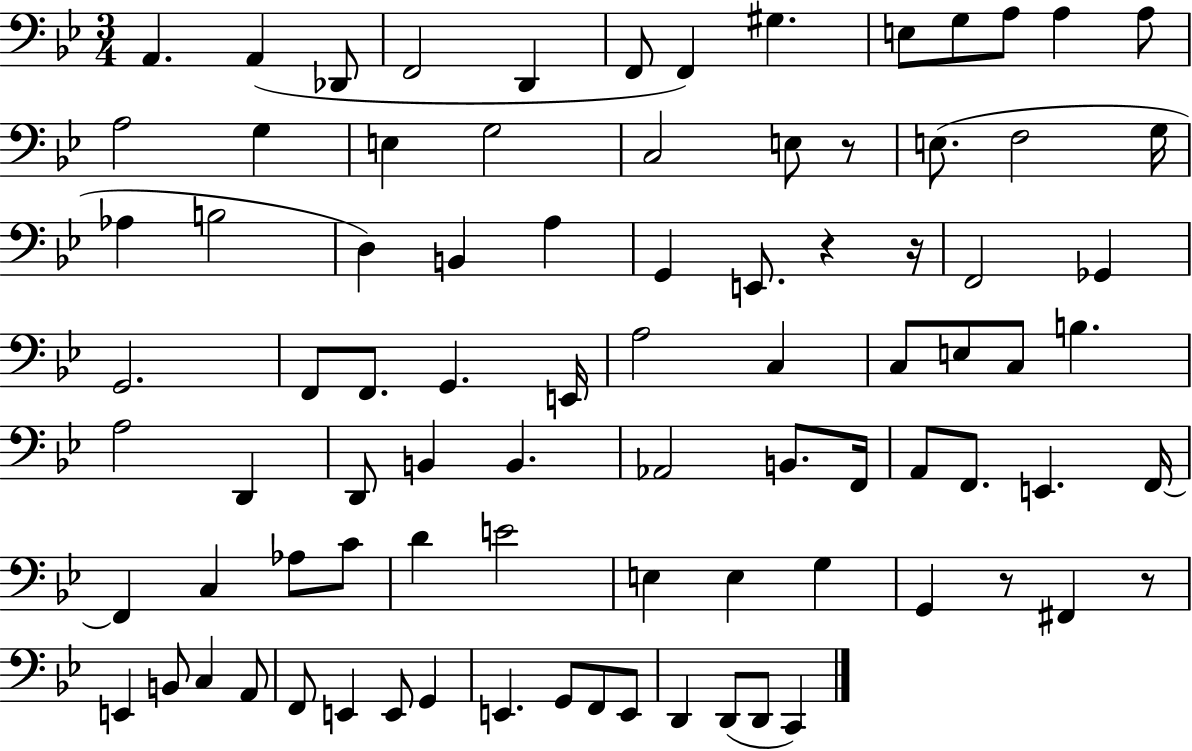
X:1
T:
M:3/4
L:1/8
K:Bb clef=bass
A,,3 (A,,2 _D,, | F,,4 D,,2 | F,, F,,2) ^G,3 | =E, G, A, A,2 A, |
A,4 G,2 | =E,2 G,4 | C,4 =E, z | (=E,3/2 F,4 G,/2 |
_A,2 =B,4 | D,2) =B,,2 A,2 | G,,2 =E,,3/2 z2 z/2 | F,,4 _G,,2 |
G,,6 | F,, F,,3/2 G,,3 =E,,/2 | A,4 C,2 | C, =E, C, =B,3 |
A,4 D,,2 | D,, =B,,2 =B,,3 | _A,,4 =B,,3/2 F,,/2 | A,, F,,3/2 =E,,3 F,,/2- |
F,,2 C,2 _A, C | D2 =E4 | =E,2 =E,2 G,2 | G,,2 z ^F,,2 z |
=E,,2 =B,, C,2 A,, | F,, =E,,2 =E,, G,,2 | =E,,3 G,, F,, =E,, | D,,2 (D,, D,, C,,2) |]